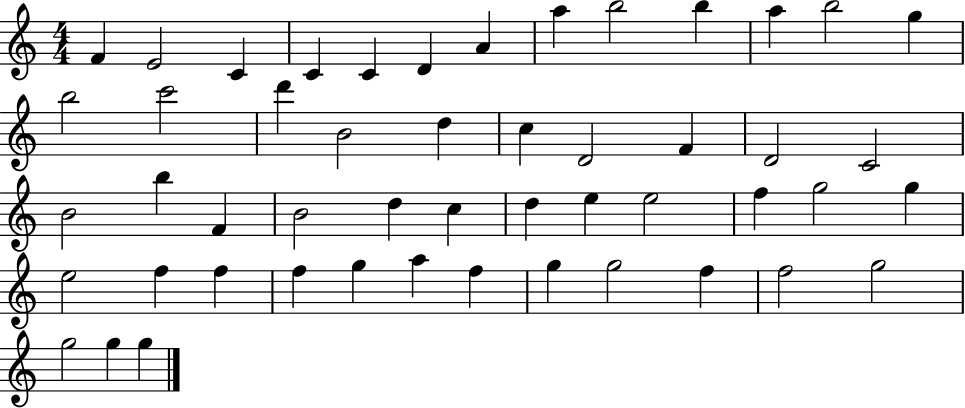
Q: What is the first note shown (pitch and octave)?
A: F4